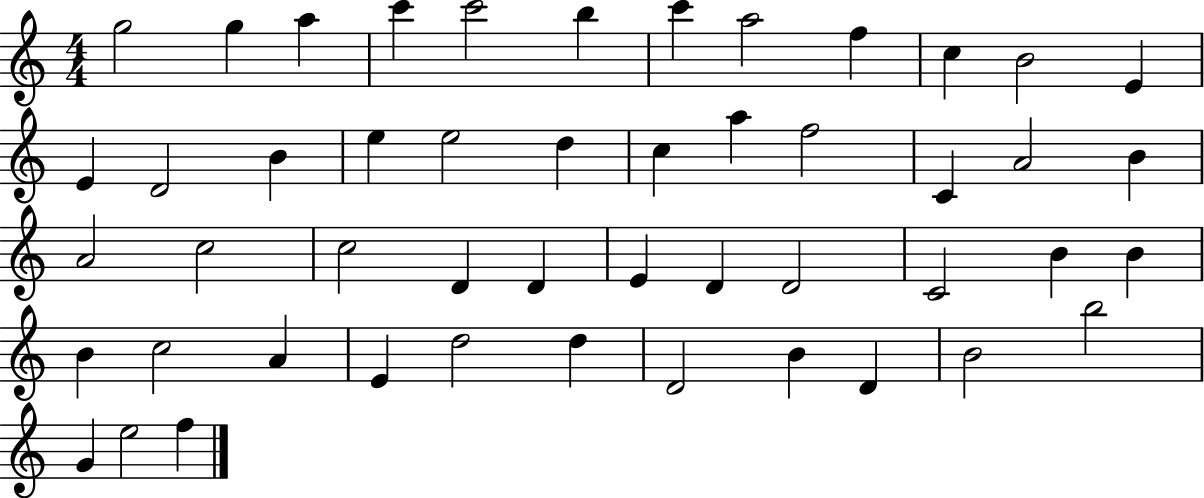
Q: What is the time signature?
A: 4/4